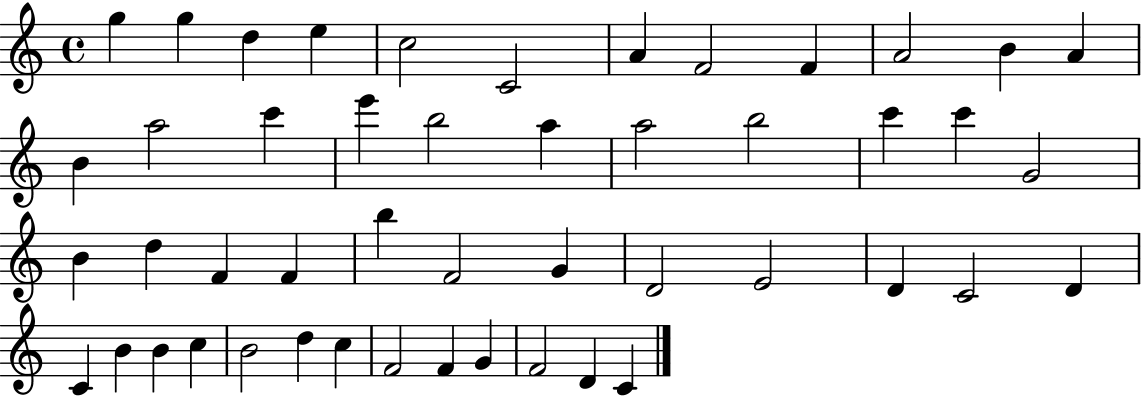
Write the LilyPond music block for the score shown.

{
  \clef treble
  \time 4/4
  \defaultTimeSignature
  \key c \major
  g''4 g''4 d''4 e''4 | c''2 c'2 | a'4 f'2 f'4 | a'2 b'4 a'4 | \break b'4 a''2 c'''4 | e'''4 b''2 a''4 | a''2 b''2 | c'''4 c'''4 g'2 | \break b'4 d''4 f'4 f'4 | b''4 f'2 g'4 | d'2 e'2 | d'4 c'2 d'4 | \break c'4 b'4 b'4 c''4 | b'2 d''4 c''4 | f'2 f'4 g'4 | f'2 d'4 c'4 | \break \bar "|."
}